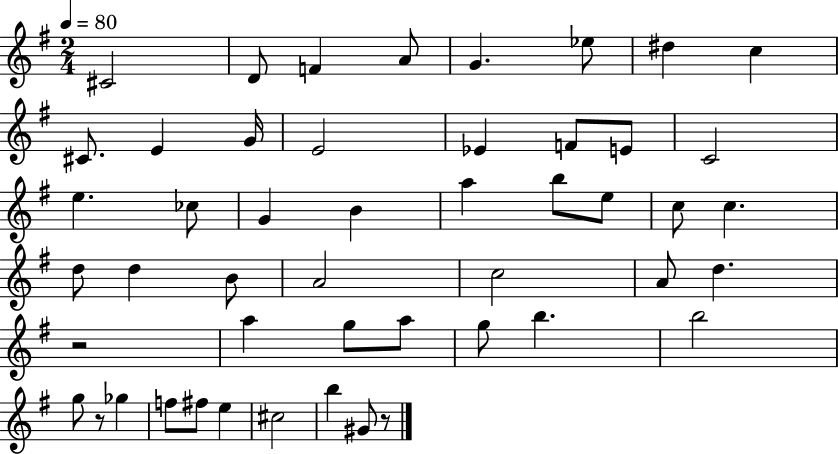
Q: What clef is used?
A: treble